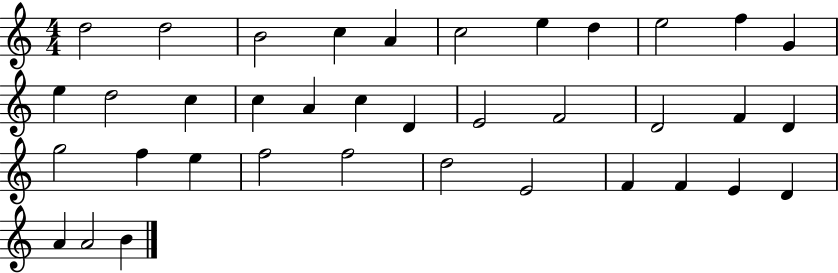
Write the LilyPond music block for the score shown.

{
  \clef treble
  \numericTimeSignature
  \time 4/4
  \key c \major
  d''2 d''2 | b'2 c''4 a'4 | c''2 e''4 d''4 | e''2 f''4 g'4 | \break e''4 d''2 c''4 | c''4 a'4 c''4 d'4 | e'2 f'2 | d'2 f'4 d'4 | \break g''2 f''4 e''4 | f''2 f''2 | d''2 e'2 | f'4 f'4 e'4 d'4 | \break a'4 a'2 b'4 | \bar "|."
}